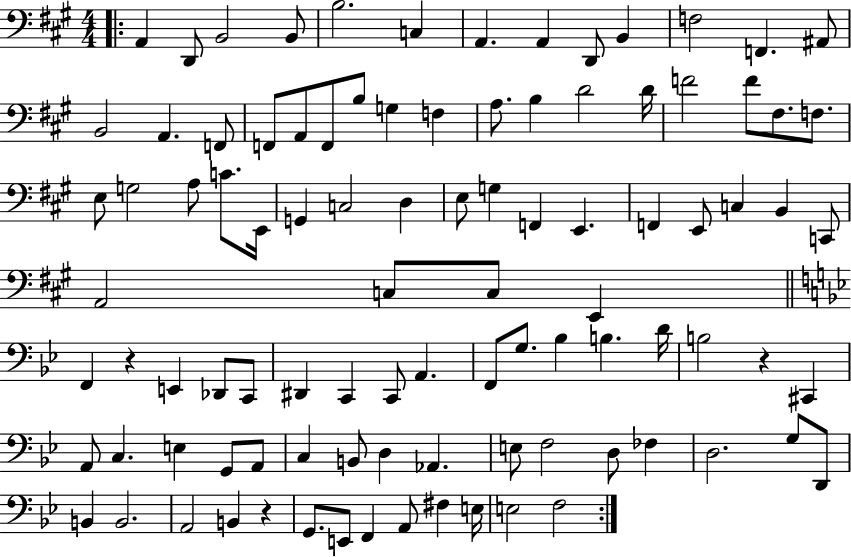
{
  \clef bass
  \numericTimeSignature
  \time 4/4
  \key a \major
  \repeat volta 2 { \bar ".|:" a,4 d,8 b,2 b,8 | b2. c4 | a,4. a,4 d,8 b,4 | f2 f,4. ais,8 | \break b,2 a,4. f,8 | f,8 a,8 f,8 b8 g4 f4 | a8. b4 d'2 d'16 | f'2 f'8 fis8. f8. | \break e8 g2 a8 c'8. e,16 | g,4 c2 d4 | e8 g4 f,4 e,4. | f,4 e,8 c4 b,4 c,8 | \break a,2 c8 c8 e,4 | \bar "||" \break \key bes \major f,4 r4 e,4 des,8 c,8 | dis,4 c,4 c,8 a,4. | f,8 g8. bes4 b4. d'16 | b2 r4 cis,4 | \break a,8 c4. e4 g,8 a,8 | c4 b,8 d4 aes,4. | e8 f2 d8 fes4 | d2. g8 d,8 | \break b,4 b,2. | a,2 b,4 r4 | g,8. e,8 f,4 a,8 fis4 e16 | e2 f2 | \break }
}